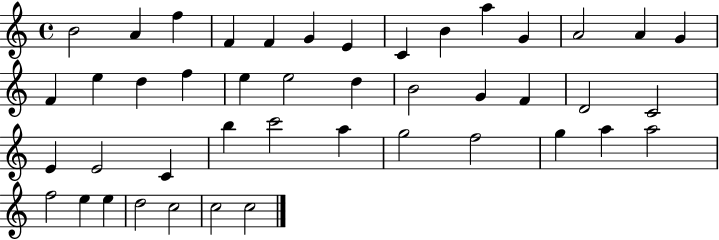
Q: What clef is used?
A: treble